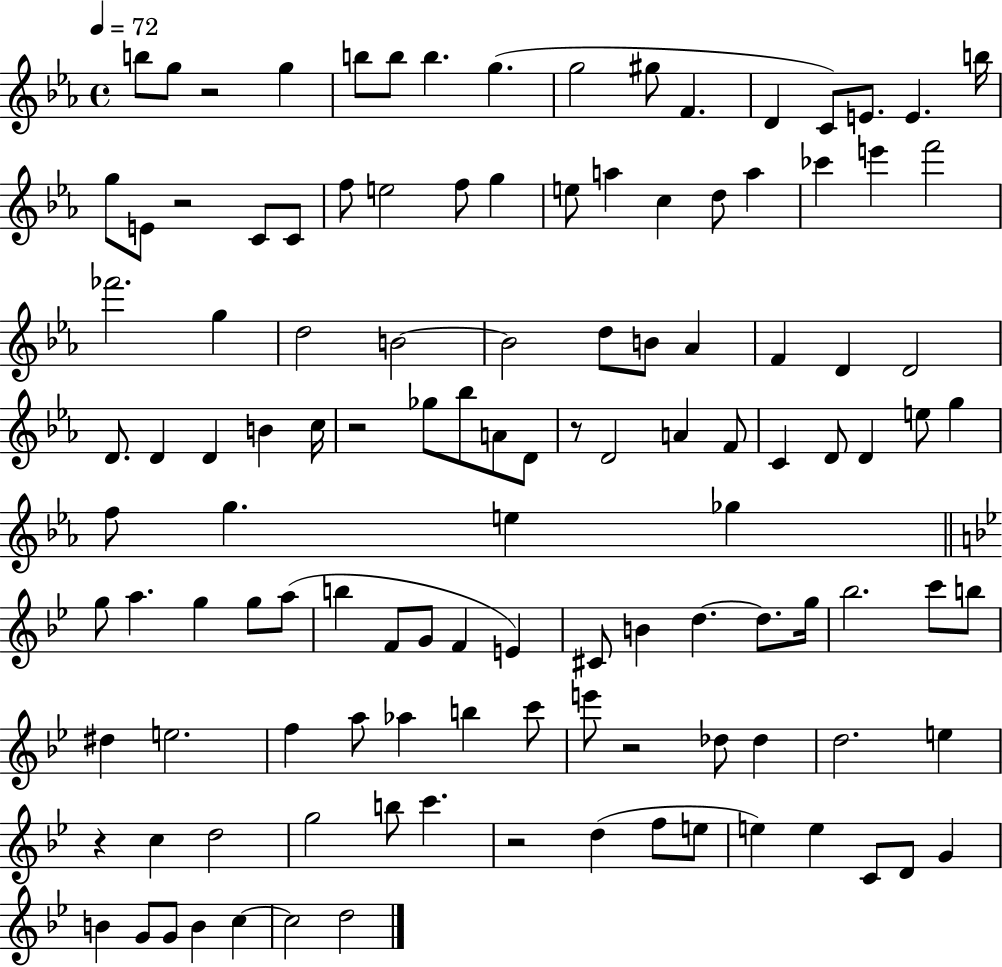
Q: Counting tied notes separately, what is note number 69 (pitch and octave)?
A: B5